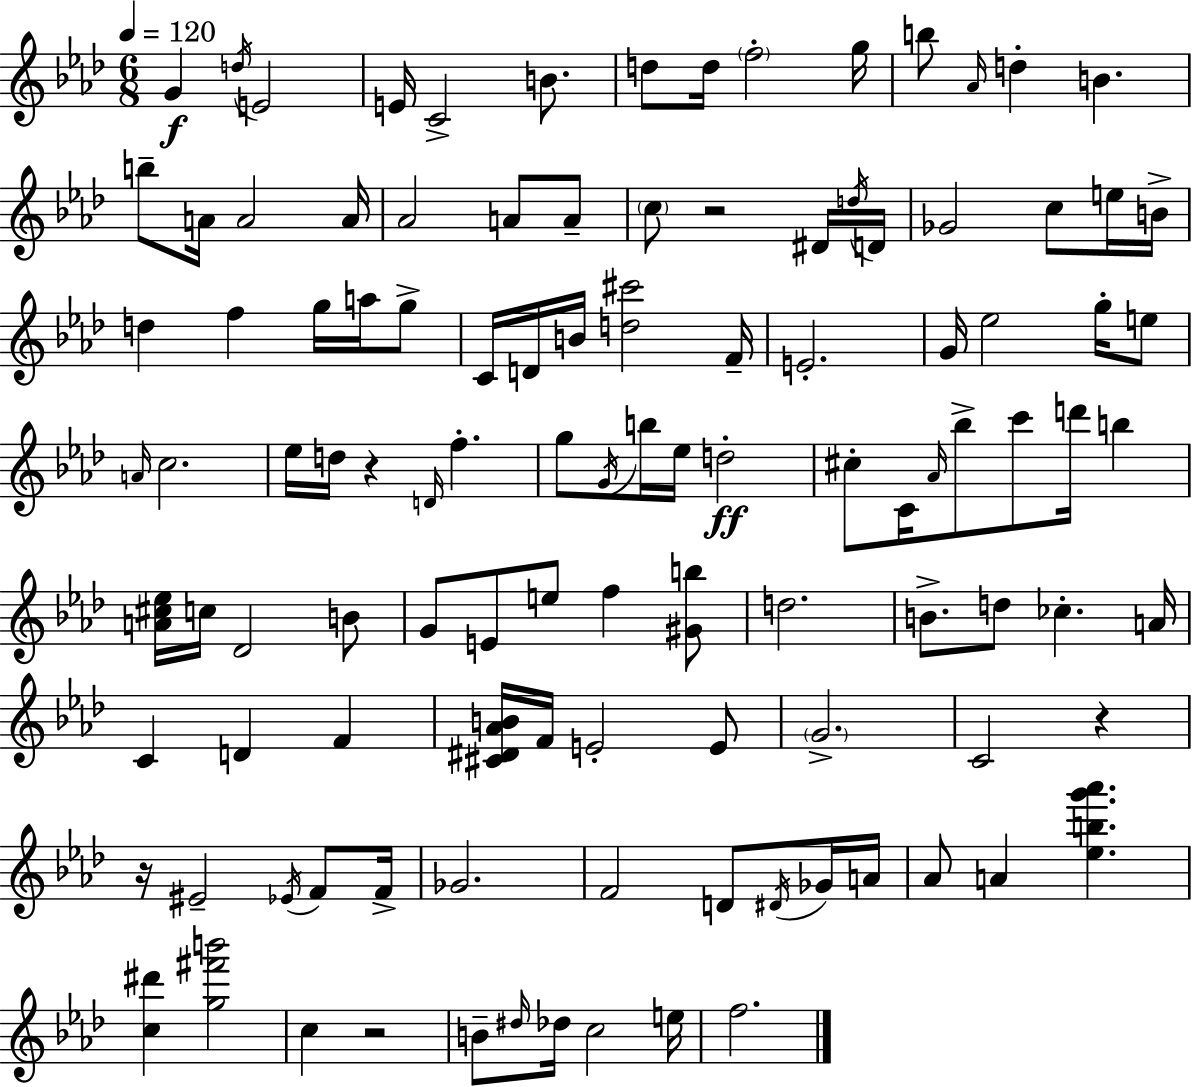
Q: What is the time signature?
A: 6/8